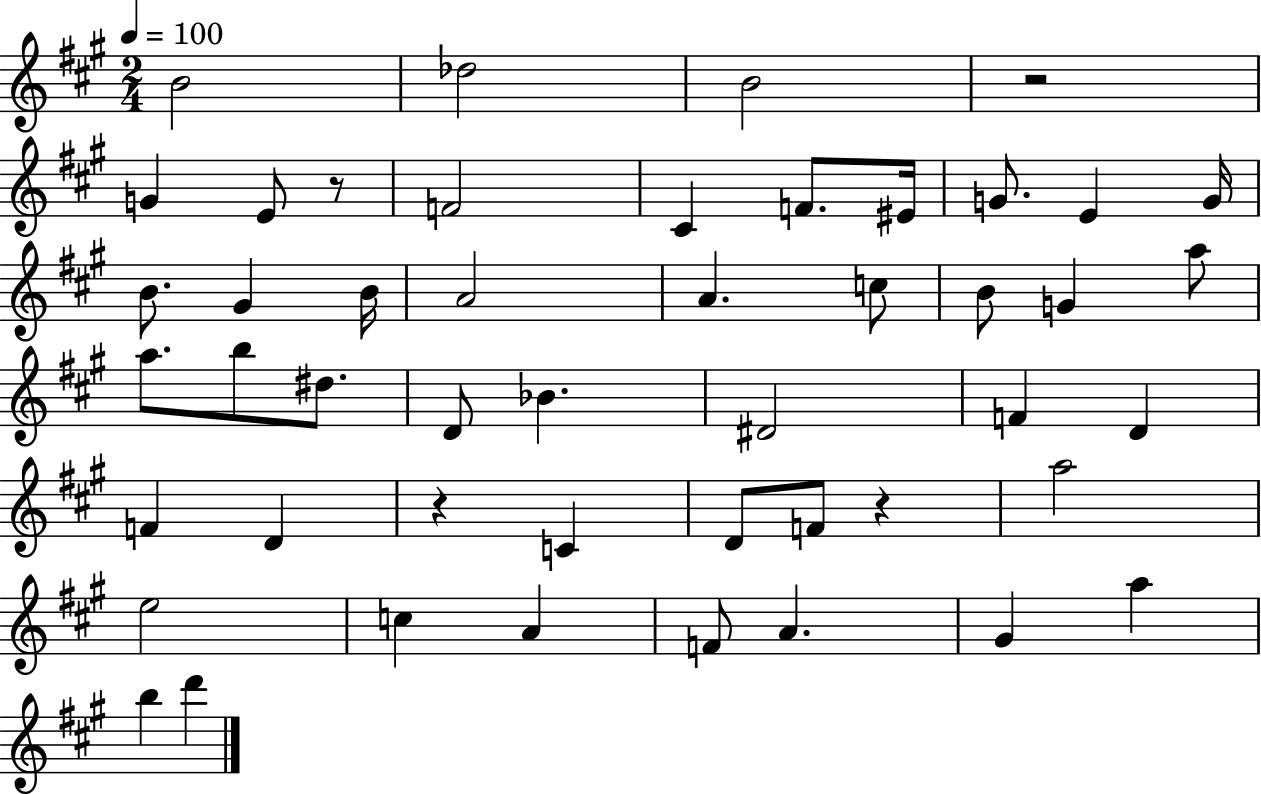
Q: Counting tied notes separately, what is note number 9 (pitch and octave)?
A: E#4